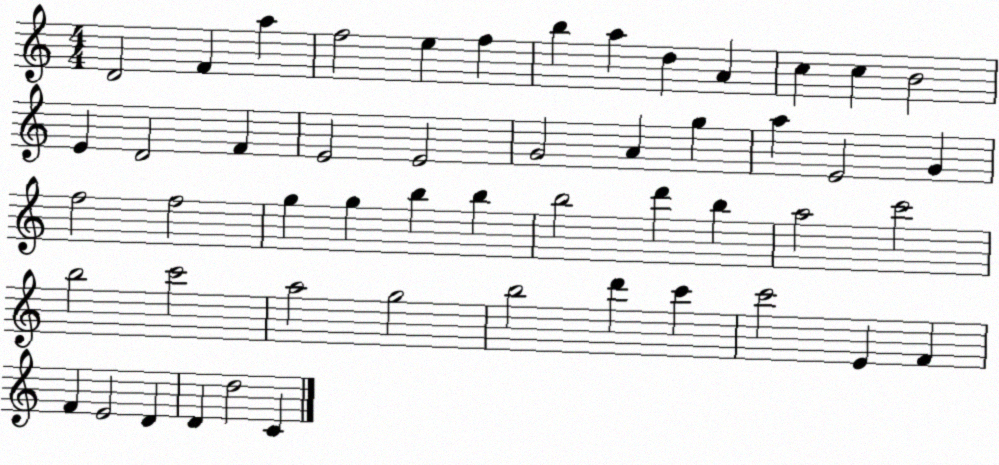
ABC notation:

X:1
T:
M:4/4
L:1/8
K:C
D4 F2 a2 | f4 e2 f2 | b2 a2 d2 A2 | c2 c2 B4 |
E2 D4 F2 | E4 E4 | G4 A2 g2 | a2 E4 G2 |
f4 f4 | g2 g2 b2 b2 | b4 d'2 b2 | a4 c'4 |
b4 c'4 | a4 g4 | b4 d'2 c'2 | c'4 E2 F2 |
F2 E4 D2 | D2 d4 C2 |]